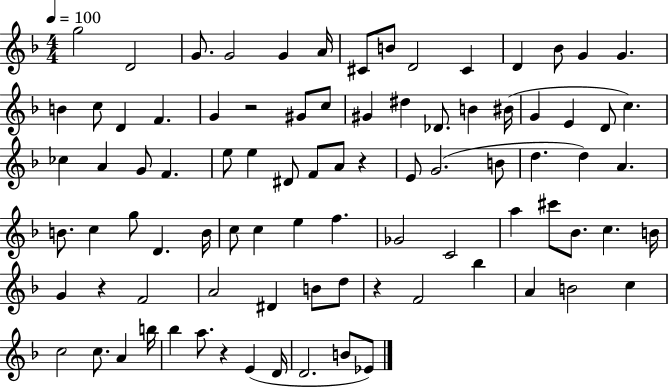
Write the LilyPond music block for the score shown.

{
  \clef treble
  \numericTimeSignature
  \time 4/4
  \key f \major
  \tempo 4 = 100
  g''2 d'2 | g'8. g'2 g'4 a'16 | cis'8 b'8 d'2 cis'4 | d'4 bes'8 g'4 g'4. | \break b'4 c''8 d'4 f'4. | g'4 r2 gis'8 c''8 | gis'4 dis''4 des'8. b'4 bis'16( | g'4 e'4 d'8 c''4.) | \break ces''4 a'4 g'8 f'4. | e''8 e''4 dis'8 f'8 a'8 r4 | e'8 g'2.( b'8 | d''4. d''4) a'4. | \break b'8. c''4 g''8 d'4. b'16 | c''8 c''4 e''4 f''4. | ges'2 c'2 | a''4 cis'''8 bes'8. c''4. b'16 | \break g'4 r4 f'2 | a'2 dis'4 b'8 d''8 | r4 f'2 bes''4 | a'4 b'2 c''4 | \break c''2 c''8. a'4 b''16 | bes''4 a''8. r4 e'4( d'16 | d'2. b'8 ees'8) | \bar "|."
}